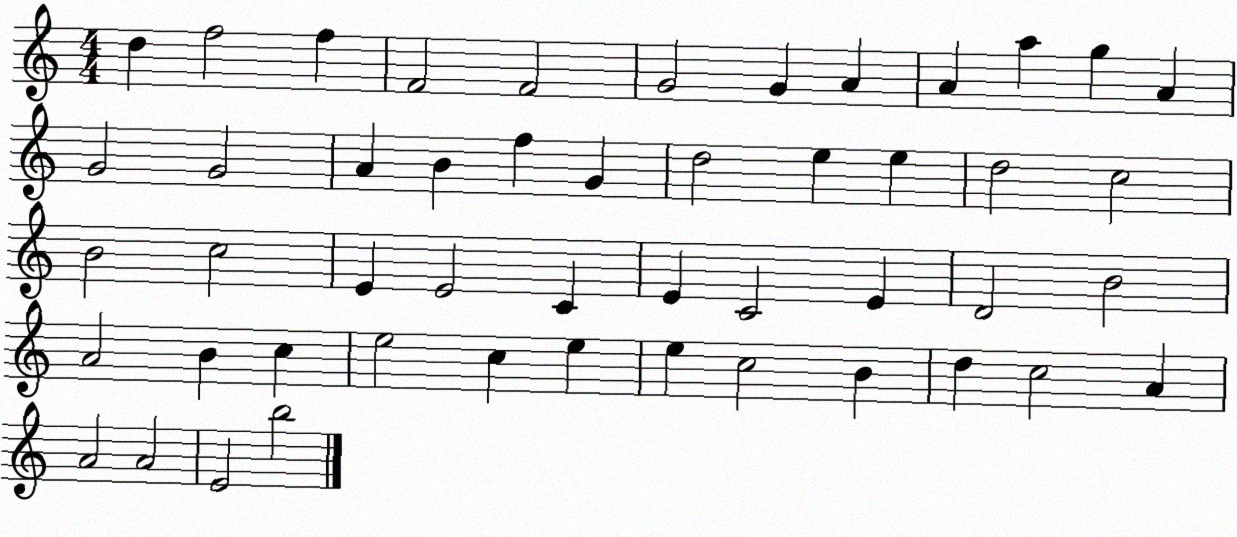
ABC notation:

X:1
T:
M:4/4
L:1/8
K:C
d2 f4 f2 | F4 F4 | G4 G2 A2 | A2 a2 g2 A2 |
G4 G4 | A2 B2 f2 G2 | d4 e2 e2 | d4 c4 |
B4 c4 | E2 E4 C2 | E2 C4 E2 | D4 B4 |
A4 B2 c2 | e4 c2 e2 | e2 c4 B2 | d2 c4 A2 |
A4 A4 | E4 b4 |]